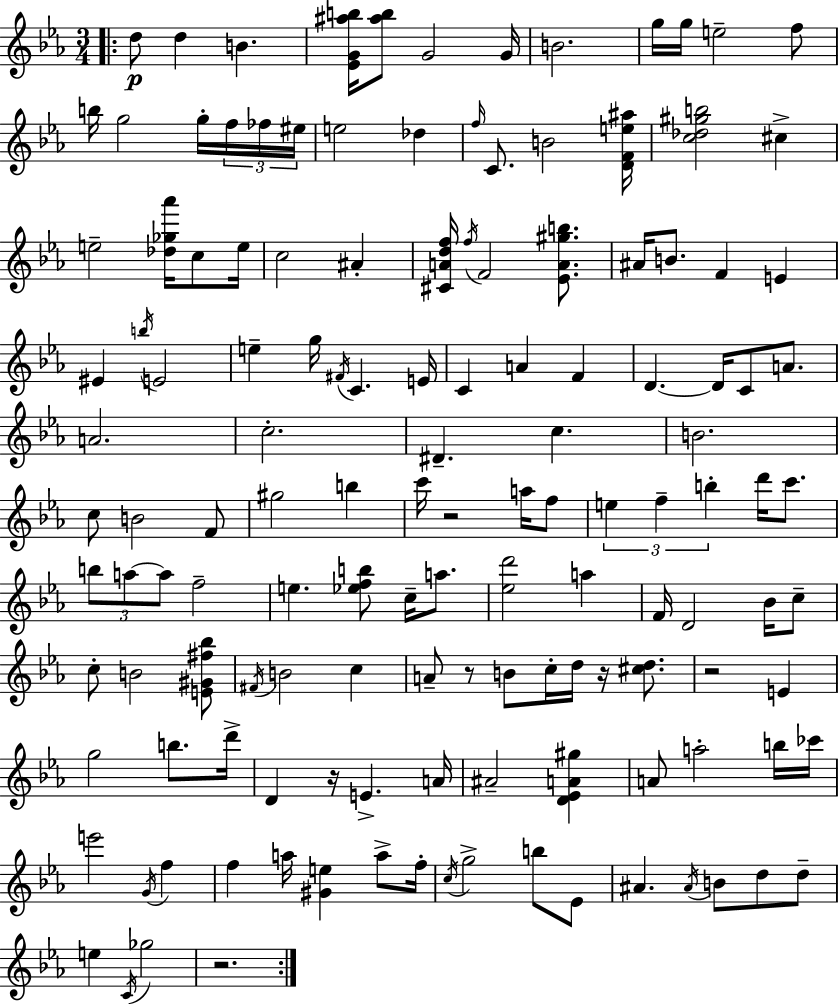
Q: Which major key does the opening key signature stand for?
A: Eb major